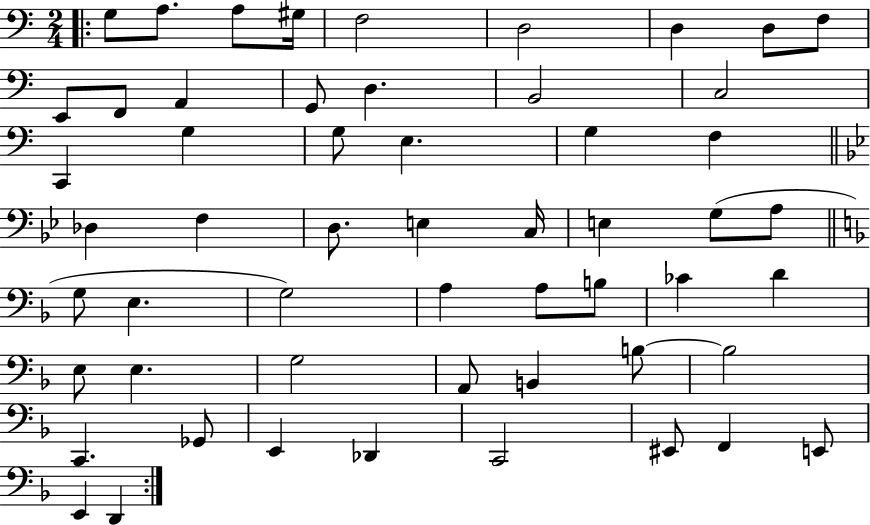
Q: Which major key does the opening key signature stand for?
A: C major